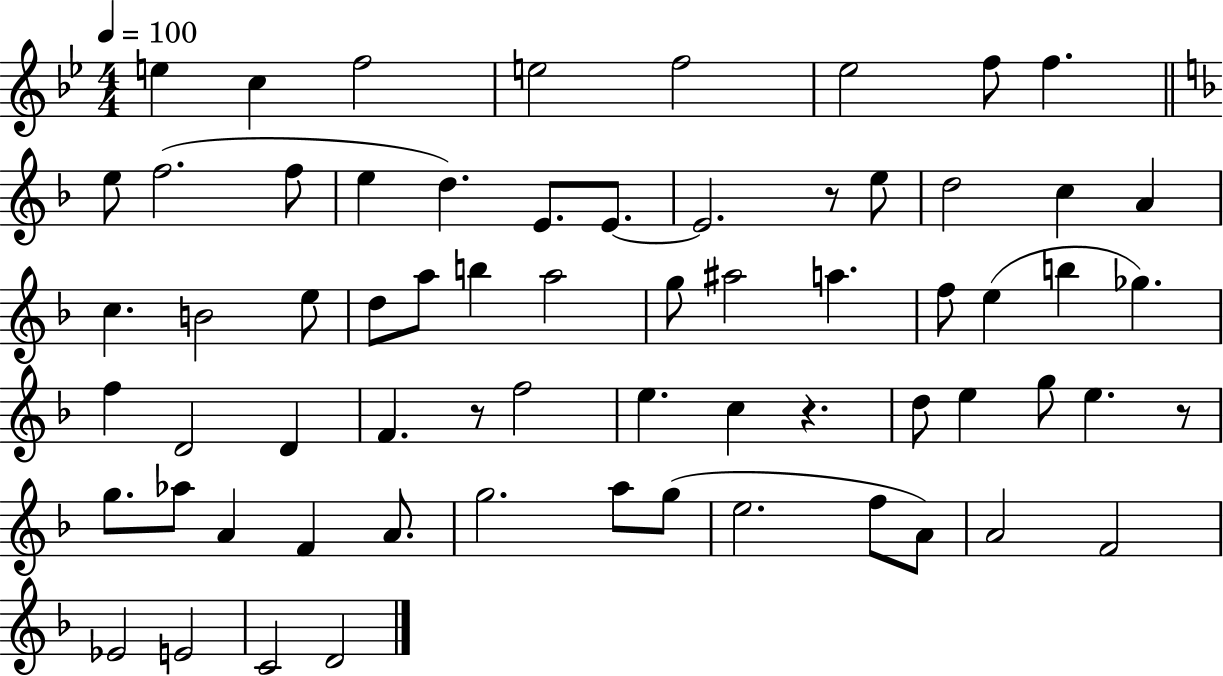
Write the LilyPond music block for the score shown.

{
  \clef treble
  \numericTimeSignature
  \time 4/4
  \key bes \major
  \tempo 4 = 100
  e''4 c''4 f''2 | e''2 f''2 | ees''2 f''8 f''4. | \bar "||" \break \key f \major e''8 f''2.( f''8 | e''4 d''4.) e'8. e'8.~ | e'2. r8 e''8 | d''2 c''4 a'4 | \break c''4. b'2 e''8 | d''8 a''8 b''4 a''2 | g''8 ais''2 a''4. | f''8 e''4( b''4 ges''4.) | \break f''4 d'2 d'4 | f'4. r8 f''2 | e''4. c''4 r4. | d''8 e''4 g''8 e''4. r8 | \break g''8. aes''8 a'4 f'4 a'8. | g''2. a''8 g''8( | e''2. f''8 a'8) | a'2 f'2 | \break ees'2 e'2 | c'2 d'2 | \bar "|."
}